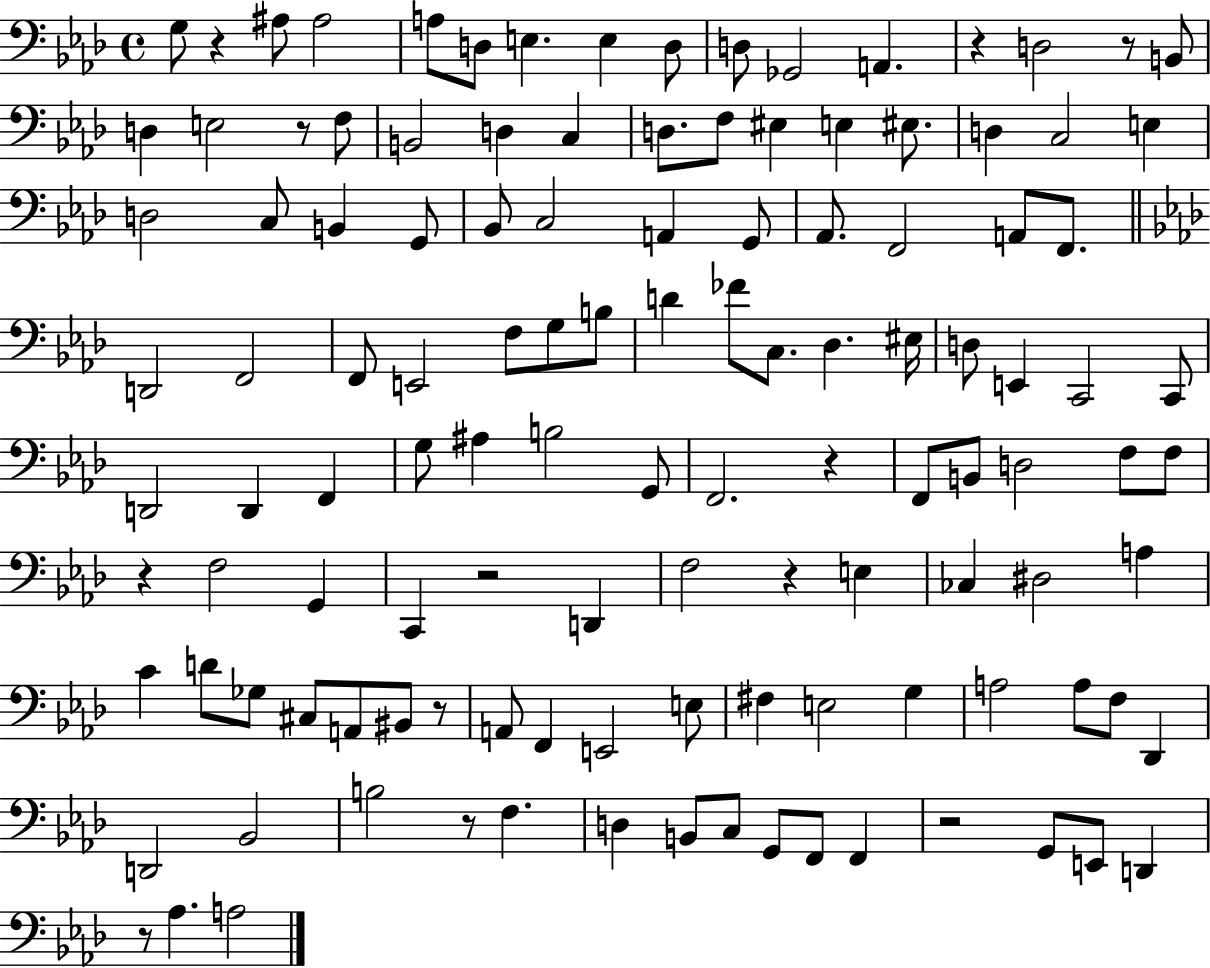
{
  \clef bass
  \time 4/4
  \defaultTimeSignature
  \key aes \major
  g8 r4 ais8 ais2 | a8 d8 e4. e4 d8 | d8 ges,2 a,4. | r4 d2 r8 b,8 | \break d4 e2 r8 f8 | b,2 d4 c4 | d8. f8 eis4 e4 eis8. | d4 c2 e4 | \break d2 c8 b,4 g,8 | bes,8 c2 a,4 g,8 | aes,8. f,2 a,8 f,8. | \bar "||" \break \key aes \major d,2 f,2 | f,8 e,2 f8 g8 b8 | d'4 fes'8 c8. des4. eis16 | d8 e,4 c,2 c,8 | \break d,2 d,4 f,4 | g8 ais4 b2 g,8 | f,2. r4 | f,8 b,8 d2 f8 f8 | \break r4 f2 g,4 | c,4 r2 d,4 | f2 r4 e4 | ces4 dis2 a4 | \break c'4 d'8 ges8 cis8 a,8 bis,8 r8 | a,8 f,4 e,2 e8 | fis4 e2 g4 | a2 a8 f8 des,4 | \break d,2 bes,2 | b2 r8 f4. | d4 b,8 c8 g,8 f,8 f,4 | r2 g,8 e,8 d,4 | \break r8 aes4. a2 | \bar "|."
}